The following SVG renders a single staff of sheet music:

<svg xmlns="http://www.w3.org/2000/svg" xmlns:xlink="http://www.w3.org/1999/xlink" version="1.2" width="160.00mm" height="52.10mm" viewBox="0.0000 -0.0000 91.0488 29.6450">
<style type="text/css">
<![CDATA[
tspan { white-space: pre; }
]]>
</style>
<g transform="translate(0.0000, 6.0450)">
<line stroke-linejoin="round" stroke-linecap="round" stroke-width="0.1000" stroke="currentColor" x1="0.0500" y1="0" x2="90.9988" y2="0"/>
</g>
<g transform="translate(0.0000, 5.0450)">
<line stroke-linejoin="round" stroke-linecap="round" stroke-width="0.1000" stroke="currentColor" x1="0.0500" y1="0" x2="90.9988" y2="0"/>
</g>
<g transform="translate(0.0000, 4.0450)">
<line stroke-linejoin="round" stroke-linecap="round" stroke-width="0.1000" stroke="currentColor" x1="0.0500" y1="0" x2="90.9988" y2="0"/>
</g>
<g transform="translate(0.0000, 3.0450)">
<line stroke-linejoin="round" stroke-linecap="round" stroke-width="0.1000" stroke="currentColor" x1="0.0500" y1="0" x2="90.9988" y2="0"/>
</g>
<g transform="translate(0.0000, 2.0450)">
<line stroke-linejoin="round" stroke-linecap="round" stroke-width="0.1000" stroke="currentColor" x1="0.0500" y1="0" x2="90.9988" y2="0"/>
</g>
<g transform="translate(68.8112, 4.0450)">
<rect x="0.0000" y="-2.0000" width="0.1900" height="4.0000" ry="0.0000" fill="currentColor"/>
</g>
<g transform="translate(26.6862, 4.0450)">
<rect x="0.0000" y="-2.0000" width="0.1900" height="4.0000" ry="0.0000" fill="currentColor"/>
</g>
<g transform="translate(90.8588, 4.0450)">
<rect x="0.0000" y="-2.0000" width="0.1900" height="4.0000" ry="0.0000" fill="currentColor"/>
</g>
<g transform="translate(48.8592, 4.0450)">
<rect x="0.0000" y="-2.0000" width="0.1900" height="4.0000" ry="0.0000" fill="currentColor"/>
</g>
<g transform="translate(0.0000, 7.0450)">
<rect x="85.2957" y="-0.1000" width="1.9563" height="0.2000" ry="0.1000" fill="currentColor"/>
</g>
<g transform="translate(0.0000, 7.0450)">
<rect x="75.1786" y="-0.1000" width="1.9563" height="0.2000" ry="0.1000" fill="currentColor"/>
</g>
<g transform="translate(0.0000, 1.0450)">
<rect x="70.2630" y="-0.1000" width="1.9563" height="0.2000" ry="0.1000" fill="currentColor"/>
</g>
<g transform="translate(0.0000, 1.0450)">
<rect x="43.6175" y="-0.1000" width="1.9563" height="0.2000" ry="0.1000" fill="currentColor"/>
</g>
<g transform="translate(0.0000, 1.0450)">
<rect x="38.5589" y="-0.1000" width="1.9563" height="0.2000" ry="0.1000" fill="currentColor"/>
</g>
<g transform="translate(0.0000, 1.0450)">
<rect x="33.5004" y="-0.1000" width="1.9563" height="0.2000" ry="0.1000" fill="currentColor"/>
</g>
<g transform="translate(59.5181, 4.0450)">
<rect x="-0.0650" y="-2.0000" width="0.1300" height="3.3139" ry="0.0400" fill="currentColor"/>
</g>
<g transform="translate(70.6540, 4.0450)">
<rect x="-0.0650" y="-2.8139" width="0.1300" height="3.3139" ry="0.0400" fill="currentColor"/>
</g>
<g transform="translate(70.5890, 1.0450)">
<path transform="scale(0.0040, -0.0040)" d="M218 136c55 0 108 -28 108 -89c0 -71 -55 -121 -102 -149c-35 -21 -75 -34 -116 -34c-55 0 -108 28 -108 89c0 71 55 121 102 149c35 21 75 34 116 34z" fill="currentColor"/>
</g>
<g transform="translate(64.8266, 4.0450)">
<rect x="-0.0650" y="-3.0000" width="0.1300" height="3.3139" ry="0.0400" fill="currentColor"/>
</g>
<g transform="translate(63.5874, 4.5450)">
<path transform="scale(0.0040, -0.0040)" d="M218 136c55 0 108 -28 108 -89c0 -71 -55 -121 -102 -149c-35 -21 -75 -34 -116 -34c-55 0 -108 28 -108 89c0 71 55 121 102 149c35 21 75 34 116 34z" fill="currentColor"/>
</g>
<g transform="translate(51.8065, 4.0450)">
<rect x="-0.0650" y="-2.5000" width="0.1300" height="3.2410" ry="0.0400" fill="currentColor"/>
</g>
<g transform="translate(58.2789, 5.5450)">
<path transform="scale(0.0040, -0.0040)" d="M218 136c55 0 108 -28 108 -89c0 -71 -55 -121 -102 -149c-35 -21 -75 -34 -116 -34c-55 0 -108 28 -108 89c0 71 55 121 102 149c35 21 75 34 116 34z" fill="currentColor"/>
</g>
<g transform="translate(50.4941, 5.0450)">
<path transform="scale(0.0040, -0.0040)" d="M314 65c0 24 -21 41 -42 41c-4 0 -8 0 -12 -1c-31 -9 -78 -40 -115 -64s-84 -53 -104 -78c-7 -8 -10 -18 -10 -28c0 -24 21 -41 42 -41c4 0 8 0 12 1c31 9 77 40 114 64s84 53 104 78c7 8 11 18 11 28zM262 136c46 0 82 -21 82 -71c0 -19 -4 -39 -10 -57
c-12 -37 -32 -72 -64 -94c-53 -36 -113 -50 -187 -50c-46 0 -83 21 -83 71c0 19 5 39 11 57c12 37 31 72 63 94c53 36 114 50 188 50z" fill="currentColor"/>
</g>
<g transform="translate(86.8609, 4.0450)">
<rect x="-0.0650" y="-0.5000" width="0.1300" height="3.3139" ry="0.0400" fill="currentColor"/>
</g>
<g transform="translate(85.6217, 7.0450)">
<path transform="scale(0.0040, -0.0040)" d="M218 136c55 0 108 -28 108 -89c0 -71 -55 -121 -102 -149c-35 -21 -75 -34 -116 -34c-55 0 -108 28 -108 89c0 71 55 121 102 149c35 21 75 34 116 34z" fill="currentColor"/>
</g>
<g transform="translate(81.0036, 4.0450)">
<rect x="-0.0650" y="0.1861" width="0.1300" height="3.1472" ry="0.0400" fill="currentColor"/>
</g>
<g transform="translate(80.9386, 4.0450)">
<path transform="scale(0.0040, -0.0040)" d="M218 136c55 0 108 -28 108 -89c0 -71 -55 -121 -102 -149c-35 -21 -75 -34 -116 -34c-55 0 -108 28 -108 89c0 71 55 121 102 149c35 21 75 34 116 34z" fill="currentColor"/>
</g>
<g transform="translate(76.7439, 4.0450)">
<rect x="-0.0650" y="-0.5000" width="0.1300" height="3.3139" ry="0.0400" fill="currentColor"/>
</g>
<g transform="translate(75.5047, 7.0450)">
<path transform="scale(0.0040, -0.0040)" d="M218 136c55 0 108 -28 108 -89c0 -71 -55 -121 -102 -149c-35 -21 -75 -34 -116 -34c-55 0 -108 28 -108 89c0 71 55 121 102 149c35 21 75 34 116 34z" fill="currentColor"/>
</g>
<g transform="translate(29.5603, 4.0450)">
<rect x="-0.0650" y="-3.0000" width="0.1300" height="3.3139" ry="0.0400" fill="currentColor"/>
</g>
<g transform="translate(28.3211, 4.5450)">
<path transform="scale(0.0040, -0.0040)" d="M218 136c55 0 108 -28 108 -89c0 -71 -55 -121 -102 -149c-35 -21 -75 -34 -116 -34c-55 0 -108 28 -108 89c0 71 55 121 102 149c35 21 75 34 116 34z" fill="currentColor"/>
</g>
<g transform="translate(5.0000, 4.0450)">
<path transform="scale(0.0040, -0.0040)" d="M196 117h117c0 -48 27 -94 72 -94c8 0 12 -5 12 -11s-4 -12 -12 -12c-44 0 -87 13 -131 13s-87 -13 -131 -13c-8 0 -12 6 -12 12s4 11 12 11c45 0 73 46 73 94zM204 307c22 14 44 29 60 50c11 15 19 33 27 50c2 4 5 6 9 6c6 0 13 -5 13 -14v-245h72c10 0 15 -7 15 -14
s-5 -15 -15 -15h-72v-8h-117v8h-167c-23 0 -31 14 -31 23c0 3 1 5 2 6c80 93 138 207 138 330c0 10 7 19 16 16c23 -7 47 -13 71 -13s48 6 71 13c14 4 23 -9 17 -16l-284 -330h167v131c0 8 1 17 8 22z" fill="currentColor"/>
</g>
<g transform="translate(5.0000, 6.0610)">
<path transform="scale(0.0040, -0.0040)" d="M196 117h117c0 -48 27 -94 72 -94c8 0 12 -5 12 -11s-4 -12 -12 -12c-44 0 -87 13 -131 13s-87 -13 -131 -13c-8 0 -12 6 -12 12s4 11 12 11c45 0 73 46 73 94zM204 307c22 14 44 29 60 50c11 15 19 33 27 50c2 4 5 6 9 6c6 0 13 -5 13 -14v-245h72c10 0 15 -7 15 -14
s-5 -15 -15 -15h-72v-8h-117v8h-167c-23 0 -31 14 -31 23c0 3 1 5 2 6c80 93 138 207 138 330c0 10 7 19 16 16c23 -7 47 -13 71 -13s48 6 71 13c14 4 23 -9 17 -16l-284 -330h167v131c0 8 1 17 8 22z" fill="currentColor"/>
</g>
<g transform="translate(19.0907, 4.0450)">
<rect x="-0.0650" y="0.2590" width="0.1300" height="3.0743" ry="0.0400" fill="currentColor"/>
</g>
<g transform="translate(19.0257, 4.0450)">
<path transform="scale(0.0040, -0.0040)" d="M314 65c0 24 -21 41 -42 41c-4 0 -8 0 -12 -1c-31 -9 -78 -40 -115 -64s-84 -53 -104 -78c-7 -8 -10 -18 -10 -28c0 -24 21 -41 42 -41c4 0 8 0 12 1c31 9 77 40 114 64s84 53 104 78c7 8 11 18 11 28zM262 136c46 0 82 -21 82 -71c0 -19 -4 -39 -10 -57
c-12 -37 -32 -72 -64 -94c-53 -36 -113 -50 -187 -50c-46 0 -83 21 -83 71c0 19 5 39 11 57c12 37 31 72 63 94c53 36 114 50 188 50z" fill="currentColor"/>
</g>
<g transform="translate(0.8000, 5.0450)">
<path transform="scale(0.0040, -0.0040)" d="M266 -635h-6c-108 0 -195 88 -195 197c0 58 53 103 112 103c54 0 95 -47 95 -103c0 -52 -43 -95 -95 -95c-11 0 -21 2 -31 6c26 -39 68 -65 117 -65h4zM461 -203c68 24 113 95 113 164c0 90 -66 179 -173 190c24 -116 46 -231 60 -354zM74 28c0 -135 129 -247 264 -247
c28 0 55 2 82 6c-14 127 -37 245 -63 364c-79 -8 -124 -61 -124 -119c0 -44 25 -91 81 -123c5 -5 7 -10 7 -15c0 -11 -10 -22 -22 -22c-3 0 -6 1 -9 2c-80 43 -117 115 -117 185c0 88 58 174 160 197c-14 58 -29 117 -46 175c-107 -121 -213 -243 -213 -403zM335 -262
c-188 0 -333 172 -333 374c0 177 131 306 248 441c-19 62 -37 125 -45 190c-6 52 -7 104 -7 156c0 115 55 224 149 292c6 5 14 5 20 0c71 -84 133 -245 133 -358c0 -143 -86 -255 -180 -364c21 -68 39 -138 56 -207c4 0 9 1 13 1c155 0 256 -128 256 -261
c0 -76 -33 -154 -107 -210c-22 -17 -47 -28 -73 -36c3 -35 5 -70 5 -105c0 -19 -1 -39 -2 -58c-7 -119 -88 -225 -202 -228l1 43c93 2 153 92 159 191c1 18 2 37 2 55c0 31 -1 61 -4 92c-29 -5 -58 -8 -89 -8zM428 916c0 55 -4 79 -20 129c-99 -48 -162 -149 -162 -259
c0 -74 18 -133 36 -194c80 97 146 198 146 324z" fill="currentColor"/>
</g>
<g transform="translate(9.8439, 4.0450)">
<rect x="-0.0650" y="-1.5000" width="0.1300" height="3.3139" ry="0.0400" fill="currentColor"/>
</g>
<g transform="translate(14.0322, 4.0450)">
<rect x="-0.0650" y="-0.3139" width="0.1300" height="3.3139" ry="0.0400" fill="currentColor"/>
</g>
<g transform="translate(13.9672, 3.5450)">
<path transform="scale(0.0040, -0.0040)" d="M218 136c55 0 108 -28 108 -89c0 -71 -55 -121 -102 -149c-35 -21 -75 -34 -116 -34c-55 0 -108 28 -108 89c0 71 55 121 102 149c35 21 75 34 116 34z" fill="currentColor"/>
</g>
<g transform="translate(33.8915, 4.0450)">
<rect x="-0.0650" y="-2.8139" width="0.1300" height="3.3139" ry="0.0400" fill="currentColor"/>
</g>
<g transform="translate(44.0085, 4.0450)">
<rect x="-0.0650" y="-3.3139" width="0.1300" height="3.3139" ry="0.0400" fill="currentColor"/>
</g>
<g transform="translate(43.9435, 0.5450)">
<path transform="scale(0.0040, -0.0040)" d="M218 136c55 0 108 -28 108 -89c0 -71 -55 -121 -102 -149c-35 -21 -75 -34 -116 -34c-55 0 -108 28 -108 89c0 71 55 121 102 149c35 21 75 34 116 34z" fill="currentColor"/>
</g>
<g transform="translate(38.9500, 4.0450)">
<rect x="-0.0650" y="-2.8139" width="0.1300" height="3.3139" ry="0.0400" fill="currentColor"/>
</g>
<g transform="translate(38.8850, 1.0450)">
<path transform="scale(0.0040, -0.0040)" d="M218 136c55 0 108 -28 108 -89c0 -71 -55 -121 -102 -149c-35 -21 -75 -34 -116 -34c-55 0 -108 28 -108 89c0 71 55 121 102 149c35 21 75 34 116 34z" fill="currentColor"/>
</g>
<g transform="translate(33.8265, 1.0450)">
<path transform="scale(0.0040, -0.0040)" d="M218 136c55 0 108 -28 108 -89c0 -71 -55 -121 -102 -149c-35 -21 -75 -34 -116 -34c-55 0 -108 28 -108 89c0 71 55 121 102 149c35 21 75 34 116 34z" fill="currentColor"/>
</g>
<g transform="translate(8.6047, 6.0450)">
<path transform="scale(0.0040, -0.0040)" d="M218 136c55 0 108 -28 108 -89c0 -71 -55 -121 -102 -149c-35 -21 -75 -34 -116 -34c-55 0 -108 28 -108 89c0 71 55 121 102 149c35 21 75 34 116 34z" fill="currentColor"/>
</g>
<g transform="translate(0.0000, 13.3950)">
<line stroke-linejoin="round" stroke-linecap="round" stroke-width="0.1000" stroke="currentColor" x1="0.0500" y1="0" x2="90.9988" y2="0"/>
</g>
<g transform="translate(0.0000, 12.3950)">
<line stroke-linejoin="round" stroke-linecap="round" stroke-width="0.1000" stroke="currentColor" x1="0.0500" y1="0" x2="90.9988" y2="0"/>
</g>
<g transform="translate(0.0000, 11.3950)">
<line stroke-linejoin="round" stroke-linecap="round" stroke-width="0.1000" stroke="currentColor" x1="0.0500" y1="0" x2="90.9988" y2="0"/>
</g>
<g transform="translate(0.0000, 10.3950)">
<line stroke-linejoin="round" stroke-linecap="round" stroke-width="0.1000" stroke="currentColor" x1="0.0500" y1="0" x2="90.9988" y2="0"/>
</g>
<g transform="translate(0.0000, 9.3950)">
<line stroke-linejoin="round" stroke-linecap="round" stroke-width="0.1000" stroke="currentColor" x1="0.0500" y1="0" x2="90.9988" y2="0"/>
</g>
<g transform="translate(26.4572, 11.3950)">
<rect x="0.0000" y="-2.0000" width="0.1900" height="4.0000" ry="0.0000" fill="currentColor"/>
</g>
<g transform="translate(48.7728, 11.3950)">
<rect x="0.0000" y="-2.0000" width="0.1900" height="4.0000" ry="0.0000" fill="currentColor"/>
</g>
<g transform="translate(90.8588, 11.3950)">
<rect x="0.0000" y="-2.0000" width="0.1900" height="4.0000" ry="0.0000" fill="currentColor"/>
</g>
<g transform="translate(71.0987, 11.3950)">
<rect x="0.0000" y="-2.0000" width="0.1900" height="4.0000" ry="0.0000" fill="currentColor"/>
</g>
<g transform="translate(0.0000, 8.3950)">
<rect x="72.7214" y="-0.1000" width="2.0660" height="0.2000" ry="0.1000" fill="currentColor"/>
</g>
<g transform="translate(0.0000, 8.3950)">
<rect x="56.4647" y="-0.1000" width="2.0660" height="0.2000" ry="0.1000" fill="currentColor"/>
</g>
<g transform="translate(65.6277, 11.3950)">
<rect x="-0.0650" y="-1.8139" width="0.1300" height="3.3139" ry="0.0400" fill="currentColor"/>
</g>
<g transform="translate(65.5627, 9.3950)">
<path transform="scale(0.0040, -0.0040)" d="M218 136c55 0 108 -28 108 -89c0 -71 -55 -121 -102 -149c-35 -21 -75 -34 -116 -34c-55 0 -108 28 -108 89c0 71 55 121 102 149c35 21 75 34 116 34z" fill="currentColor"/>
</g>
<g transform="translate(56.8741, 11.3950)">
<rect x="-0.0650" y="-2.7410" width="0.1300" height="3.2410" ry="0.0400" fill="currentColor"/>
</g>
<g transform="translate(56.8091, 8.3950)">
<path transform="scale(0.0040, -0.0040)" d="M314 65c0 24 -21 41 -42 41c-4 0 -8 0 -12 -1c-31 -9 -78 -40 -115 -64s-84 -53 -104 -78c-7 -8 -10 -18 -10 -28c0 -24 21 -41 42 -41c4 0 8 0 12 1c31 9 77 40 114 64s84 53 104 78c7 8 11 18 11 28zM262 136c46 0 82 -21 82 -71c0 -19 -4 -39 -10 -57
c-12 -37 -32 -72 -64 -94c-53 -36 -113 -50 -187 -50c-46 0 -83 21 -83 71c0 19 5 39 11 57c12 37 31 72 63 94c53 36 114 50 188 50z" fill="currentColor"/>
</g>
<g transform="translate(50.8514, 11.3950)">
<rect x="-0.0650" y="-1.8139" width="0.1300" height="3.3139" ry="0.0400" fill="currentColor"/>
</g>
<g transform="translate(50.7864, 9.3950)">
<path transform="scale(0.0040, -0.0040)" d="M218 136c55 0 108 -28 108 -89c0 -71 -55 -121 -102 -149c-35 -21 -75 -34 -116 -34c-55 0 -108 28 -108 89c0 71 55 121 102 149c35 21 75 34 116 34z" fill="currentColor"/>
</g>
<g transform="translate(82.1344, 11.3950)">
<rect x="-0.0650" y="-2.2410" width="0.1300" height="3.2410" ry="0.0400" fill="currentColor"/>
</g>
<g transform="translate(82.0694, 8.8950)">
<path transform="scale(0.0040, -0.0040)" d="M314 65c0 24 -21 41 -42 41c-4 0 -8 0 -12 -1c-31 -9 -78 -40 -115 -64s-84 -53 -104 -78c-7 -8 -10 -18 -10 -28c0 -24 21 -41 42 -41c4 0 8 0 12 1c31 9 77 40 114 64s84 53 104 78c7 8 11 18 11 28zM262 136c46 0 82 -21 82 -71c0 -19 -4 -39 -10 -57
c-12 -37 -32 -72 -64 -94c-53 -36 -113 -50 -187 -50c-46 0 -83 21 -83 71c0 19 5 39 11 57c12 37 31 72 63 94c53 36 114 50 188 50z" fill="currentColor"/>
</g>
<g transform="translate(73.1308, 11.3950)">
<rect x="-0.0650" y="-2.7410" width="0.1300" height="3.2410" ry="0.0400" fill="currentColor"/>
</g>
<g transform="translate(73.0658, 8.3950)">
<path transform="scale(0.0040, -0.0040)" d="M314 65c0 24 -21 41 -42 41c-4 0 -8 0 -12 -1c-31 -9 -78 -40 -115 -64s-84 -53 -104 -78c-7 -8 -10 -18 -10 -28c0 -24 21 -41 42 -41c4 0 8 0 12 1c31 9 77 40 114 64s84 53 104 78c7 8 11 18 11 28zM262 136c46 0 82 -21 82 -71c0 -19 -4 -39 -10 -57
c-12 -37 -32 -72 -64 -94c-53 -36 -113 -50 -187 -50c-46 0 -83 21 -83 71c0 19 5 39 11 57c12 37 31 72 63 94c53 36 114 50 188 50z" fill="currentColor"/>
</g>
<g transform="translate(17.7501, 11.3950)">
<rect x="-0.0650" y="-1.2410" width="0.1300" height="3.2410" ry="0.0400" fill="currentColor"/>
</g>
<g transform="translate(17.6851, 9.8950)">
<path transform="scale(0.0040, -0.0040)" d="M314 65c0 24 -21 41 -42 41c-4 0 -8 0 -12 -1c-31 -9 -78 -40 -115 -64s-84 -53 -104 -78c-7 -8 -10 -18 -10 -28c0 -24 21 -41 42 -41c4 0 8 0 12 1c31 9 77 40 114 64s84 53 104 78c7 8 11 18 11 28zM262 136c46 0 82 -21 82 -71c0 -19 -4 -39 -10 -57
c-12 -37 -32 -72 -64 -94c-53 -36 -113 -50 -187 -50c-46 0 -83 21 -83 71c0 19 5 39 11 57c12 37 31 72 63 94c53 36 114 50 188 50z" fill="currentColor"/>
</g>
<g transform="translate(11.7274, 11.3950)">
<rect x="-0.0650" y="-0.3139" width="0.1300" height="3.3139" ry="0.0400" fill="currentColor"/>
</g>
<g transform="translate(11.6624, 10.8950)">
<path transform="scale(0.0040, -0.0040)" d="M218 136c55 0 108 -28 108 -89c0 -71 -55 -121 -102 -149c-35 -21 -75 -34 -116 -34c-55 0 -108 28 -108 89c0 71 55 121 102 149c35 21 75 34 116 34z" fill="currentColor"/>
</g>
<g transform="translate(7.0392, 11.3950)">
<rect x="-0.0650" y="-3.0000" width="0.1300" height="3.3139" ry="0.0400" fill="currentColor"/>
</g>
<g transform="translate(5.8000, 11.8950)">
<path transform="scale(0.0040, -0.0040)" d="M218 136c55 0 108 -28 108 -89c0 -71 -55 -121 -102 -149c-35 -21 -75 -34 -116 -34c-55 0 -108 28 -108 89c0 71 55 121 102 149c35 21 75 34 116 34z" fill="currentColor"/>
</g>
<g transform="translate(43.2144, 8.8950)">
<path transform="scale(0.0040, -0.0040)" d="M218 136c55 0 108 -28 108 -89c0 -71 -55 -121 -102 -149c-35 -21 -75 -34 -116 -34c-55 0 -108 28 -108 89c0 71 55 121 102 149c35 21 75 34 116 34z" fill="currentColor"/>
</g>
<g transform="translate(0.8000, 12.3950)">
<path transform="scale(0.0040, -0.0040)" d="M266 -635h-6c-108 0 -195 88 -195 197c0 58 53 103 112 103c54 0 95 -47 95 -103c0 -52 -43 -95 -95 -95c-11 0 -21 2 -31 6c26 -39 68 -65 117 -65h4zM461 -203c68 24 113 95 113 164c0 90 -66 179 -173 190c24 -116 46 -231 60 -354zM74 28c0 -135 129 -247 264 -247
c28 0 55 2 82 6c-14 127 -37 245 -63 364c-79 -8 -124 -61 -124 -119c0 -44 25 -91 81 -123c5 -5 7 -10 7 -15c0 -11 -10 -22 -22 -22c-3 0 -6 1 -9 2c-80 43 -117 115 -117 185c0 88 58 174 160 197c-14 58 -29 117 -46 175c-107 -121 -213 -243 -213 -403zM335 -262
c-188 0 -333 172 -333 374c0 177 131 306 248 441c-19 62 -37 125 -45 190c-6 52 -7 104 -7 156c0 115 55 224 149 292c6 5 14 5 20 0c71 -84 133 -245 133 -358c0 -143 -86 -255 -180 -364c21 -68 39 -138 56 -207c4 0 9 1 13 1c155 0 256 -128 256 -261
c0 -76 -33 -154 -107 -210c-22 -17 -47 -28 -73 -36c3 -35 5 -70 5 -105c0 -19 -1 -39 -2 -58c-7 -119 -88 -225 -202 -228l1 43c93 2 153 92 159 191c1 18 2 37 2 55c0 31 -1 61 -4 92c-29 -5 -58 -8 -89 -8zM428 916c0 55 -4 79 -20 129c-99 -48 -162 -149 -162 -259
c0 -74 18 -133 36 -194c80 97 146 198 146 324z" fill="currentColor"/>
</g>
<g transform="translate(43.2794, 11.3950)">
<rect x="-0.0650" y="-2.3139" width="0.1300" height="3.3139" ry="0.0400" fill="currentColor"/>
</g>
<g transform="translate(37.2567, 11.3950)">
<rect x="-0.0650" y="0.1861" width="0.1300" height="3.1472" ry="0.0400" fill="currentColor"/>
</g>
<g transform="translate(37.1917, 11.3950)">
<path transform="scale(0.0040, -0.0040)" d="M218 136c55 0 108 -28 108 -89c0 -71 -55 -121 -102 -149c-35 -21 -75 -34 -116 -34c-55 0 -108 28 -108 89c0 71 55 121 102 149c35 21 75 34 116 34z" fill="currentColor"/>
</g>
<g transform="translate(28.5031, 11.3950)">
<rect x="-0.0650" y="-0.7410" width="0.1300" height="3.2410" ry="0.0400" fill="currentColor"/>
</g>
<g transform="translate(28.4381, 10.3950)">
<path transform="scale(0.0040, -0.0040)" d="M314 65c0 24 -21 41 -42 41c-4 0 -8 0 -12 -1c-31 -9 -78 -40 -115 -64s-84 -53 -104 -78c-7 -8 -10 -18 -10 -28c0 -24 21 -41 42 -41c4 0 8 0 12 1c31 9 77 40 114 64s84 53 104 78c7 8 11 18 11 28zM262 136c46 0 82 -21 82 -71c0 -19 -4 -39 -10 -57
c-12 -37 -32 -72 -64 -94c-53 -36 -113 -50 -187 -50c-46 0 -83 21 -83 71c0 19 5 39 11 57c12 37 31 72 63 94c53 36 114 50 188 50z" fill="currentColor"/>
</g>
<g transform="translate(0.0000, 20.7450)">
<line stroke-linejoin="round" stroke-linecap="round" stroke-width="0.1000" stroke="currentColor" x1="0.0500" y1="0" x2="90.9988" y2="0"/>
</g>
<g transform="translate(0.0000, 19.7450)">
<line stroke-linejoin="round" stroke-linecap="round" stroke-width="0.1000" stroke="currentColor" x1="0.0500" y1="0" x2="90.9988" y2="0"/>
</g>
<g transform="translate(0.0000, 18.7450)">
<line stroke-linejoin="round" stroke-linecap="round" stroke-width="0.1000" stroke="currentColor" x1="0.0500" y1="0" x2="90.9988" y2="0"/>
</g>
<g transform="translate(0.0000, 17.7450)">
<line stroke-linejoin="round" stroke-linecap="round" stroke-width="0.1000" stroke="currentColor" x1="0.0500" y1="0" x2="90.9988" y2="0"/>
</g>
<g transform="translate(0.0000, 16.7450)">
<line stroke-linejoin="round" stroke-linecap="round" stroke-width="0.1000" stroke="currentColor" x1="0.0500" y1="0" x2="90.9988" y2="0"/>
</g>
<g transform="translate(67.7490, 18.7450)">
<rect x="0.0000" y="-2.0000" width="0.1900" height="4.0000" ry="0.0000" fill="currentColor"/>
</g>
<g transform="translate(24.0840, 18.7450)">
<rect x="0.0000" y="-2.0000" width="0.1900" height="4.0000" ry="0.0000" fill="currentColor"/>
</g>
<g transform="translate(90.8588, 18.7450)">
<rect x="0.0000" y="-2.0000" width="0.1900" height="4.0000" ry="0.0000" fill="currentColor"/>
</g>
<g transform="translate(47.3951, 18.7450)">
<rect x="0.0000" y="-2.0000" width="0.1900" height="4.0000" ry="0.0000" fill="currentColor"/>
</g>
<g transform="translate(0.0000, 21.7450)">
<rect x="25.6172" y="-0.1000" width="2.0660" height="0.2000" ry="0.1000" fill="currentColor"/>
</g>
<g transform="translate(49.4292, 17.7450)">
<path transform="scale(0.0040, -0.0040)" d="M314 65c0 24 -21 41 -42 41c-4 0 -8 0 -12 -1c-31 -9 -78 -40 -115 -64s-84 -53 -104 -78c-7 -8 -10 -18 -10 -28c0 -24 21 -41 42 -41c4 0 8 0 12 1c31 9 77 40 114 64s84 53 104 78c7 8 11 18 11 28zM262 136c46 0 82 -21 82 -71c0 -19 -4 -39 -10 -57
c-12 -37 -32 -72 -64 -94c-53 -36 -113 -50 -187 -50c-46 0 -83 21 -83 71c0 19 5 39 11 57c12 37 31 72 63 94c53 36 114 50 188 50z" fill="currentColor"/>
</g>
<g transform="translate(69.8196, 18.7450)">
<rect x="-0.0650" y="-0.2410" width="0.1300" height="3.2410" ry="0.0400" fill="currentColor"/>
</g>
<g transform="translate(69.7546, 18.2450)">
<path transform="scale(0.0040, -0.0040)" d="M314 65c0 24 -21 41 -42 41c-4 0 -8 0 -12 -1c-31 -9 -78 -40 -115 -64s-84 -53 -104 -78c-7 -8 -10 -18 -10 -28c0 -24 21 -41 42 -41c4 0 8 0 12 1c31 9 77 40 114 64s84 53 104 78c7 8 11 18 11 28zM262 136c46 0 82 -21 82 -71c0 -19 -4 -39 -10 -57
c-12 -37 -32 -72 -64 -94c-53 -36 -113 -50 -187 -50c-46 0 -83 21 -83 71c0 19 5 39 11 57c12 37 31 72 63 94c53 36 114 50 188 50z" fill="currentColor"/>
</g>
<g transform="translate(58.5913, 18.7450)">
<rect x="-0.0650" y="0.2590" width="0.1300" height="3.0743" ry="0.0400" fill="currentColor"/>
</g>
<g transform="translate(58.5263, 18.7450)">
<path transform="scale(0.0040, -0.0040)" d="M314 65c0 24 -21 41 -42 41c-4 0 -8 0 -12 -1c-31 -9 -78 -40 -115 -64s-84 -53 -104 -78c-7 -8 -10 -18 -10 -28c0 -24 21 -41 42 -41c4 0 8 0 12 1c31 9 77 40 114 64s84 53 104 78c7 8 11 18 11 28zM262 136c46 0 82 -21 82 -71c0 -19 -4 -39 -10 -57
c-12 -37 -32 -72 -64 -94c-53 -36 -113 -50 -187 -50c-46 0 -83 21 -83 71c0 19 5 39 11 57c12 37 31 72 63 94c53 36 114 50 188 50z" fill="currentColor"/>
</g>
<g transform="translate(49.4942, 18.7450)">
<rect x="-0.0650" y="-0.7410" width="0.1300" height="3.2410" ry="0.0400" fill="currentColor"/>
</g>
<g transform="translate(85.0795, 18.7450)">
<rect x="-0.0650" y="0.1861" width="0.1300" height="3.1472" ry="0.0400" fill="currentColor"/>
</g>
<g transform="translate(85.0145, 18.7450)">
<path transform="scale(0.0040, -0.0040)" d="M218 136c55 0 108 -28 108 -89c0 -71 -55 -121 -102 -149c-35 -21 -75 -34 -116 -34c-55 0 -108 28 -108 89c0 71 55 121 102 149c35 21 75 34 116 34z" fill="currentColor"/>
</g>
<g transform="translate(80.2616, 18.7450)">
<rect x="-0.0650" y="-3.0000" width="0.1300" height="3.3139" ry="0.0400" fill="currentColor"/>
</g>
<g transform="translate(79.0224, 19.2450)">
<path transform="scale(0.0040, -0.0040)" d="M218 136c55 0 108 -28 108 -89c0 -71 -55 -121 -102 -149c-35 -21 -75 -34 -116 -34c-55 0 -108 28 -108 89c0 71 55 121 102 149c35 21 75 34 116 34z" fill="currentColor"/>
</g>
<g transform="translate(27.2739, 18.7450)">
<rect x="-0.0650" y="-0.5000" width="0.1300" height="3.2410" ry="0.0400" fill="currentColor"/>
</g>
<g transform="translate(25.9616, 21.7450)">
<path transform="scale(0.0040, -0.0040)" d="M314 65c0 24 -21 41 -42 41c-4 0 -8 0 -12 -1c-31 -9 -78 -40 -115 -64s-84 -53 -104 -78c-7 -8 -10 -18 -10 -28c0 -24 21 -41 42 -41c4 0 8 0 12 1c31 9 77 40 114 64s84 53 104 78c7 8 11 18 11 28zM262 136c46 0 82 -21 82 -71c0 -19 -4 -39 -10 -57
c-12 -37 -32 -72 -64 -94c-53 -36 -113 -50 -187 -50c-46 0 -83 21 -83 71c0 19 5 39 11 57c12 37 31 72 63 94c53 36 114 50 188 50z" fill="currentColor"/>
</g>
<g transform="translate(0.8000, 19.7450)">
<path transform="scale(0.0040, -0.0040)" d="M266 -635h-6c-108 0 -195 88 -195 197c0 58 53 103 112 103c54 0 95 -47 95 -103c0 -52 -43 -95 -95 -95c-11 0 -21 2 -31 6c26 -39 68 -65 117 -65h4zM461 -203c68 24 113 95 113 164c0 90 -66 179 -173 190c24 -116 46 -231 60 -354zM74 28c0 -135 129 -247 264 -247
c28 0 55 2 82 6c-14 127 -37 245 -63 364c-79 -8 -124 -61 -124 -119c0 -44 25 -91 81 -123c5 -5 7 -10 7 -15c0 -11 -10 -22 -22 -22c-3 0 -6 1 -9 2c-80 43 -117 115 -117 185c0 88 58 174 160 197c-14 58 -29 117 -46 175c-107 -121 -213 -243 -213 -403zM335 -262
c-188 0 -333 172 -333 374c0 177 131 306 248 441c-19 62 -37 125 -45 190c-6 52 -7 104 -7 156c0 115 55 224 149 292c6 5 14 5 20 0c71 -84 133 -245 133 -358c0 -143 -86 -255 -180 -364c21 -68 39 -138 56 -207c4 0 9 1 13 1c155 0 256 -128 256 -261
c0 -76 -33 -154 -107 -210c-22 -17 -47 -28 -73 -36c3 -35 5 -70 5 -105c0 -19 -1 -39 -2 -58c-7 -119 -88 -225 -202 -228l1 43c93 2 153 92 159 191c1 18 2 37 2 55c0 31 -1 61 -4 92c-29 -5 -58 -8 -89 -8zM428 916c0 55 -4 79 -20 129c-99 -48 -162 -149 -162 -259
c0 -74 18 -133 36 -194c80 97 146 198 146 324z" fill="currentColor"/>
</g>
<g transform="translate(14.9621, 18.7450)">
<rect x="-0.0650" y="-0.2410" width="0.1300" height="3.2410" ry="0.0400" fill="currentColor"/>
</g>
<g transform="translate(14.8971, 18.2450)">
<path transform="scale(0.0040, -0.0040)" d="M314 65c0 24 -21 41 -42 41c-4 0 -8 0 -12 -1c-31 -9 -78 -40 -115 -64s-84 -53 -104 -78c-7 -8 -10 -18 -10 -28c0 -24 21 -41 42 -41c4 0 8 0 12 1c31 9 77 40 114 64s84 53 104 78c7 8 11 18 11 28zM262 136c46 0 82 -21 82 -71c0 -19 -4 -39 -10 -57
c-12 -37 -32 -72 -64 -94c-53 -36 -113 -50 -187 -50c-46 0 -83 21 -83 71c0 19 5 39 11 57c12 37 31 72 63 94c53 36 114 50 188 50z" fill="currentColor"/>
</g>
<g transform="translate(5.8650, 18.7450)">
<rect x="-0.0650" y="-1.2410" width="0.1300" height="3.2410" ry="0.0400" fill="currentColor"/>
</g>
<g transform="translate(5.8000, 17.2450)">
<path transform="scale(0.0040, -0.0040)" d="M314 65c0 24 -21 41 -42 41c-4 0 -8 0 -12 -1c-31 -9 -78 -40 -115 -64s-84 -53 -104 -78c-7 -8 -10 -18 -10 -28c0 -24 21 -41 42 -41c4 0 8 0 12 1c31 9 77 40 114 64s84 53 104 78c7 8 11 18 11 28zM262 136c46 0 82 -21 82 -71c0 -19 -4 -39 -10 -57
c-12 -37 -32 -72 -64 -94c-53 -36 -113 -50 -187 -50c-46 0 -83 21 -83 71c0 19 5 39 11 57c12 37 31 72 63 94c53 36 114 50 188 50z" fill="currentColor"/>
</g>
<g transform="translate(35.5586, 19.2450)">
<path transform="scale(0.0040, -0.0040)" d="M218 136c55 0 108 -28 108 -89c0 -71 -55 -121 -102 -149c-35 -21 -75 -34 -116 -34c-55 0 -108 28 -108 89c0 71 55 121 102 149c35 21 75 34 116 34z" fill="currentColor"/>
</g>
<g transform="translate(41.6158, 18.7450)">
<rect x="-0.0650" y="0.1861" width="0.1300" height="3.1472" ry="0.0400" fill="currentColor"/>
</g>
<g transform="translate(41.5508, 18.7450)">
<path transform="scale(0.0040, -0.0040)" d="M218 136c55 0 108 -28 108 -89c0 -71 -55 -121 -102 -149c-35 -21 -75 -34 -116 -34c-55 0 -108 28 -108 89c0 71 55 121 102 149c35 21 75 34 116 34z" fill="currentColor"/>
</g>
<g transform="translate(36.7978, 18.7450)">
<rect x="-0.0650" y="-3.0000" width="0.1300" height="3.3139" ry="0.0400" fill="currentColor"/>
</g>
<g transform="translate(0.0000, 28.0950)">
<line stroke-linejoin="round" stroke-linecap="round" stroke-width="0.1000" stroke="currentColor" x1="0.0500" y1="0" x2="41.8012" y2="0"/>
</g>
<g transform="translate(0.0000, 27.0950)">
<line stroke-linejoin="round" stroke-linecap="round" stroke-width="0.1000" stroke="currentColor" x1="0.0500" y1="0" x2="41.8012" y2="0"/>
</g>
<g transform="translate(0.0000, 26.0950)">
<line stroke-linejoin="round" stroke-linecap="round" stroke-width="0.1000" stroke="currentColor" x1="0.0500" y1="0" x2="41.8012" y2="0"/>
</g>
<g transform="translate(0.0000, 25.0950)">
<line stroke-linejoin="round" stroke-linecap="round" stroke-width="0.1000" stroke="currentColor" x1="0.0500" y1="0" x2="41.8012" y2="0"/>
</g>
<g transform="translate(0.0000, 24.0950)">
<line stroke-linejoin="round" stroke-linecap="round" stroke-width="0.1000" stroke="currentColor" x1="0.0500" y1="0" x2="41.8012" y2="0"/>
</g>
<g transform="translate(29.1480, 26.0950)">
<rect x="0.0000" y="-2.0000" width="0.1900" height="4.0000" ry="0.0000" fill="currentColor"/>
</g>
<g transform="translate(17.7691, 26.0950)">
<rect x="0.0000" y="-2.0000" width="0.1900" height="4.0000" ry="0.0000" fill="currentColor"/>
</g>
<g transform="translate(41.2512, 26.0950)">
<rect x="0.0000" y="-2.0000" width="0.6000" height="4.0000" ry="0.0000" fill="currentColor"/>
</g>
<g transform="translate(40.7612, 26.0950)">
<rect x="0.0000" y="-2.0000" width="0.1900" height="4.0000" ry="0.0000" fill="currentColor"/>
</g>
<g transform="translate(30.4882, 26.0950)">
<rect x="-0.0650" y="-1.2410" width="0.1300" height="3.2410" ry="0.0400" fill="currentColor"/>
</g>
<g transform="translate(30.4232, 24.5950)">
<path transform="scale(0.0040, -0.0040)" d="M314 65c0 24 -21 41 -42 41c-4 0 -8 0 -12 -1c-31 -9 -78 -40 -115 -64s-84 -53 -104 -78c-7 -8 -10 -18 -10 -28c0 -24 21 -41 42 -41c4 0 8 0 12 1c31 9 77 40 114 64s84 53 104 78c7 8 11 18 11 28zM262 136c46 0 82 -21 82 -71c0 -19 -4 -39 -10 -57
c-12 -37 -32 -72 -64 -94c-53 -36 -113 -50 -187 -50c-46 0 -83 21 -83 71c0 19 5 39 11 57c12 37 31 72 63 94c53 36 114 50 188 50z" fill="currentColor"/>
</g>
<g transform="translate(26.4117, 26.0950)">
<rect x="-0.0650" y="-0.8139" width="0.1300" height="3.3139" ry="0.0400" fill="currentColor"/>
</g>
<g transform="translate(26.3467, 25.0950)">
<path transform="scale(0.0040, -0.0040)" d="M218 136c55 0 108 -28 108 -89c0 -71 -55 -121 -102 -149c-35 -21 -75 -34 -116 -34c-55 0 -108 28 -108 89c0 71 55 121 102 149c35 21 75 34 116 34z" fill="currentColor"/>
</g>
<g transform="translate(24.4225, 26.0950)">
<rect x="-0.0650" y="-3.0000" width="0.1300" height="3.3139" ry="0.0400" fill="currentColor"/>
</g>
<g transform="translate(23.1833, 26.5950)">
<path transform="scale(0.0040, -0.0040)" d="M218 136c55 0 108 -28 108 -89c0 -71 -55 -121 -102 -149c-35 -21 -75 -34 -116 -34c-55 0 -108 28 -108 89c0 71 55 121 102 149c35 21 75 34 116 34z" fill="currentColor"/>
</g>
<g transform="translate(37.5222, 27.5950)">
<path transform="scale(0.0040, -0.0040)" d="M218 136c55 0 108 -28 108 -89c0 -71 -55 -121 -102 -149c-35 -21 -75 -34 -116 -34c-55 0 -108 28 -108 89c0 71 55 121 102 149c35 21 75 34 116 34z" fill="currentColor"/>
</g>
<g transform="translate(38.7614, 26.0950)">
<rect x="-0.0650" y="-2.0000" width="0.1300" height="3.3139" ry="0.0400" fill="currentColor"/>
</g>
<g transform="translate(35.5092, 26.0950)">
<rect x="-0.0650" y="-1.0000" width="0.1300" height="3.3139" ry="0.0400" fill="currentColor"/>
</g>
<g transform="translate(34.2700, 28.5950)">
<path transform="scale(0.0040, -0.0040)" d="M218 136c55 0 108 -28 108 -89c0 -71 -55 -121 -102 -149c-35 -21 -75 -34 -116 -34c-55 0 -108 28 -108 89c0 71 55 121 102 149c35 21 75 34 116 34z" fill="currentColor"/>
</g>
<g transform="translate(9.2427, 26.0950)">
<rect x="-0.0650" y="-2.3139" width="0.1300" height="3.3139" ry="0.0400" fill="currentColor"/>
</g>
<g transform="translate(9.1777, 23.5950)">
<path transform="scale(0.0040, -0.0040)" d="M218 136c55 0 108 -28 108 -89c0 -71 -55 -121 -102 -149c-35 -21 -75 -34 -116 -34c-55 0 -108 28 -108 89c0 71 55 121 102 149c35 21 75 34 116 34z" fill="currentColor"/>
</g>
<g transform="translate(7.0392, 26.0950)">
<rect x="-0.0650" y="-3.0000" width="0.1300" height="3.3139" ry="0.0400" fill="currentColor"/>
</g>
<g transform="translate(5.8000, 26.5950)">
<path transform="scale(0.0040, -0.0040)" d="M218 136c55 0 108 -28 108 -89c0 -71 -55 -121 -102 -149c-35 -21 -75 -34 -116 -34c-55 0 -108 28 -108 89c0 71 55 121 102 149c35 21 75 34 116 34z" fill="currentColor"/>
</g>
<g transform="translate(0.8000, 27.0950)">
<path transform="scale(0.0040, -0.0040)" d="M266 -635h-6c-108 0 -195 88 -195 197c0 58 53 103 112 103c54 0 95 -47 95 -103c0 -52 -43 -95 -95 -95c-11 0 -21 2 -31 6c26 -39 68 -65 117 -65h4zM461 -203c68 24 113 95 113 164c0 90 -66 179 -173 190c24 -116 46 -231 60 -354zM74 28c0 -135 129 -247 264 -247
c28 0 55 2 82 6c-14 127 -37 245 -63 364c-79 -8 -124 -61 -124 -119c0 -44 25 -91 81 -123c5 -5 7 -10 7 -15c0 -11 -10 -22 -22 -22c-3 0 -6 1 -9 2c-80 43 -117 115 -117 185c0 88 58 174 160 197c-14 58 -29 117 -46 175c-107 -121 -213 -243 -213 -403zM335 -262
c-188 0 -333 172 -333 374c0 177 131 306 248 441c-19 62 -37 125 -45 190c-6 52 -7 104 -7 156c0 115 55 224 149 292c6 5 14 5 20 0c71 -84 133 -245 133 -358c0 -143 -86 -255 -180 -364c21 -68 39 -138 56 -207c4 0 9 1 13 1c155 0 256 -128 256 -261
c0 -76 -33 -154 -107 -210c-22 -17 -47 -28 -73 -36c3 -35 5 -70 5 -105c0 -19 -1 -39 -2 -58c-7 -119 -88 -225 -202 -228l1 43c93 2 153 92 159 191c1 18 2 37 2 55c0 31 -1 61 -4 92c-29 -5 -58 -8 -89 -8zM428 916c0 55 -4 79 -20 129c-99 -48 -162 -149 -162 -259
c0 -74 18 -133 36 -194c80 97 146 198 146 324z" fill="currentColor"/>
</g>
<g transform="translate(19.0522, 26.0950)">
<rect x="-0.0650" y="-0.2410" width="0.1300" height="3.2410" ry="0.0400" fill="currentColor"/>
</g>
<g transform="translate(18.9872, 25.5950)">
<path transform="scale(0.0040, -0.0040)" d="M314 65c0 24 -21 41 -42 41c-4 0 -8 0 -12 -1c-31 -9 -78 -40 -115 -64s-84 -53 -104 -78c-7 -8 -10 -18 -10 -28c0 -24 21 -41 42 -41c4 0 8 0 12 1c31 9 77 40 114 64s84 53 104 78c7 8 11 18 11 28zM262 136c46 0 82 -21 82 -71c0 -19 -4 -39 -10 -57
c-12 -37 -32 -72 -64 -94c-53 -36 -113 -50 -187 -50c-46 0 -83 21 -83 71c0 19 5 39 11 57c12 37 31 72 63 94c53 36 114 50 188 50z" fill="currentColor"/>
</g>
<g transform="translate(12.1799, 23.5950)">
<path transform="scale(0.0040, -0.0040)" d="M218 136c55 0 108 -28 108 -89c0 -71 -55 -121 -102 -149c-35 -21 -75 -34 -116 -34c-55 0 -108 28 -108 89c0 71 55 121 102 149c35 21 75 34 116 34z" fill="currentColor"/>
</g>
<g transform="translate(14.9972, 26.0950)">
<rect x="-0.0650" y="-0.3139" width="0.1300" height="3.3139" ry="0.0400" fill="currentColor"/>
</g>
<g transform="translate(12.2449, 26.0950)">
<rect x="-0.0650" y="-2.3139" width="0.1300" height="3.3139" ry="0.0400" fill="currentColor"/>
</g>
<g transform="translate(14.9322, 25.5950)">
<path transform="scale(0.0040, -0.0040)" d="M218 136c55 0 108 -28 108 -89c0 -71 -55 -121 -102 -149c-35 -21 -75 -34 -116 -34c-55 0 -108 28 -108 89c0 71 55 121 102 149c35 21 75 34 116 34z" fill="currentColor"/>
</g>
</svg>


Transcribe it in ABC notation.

X:1
T:
M:4/4
L:1/8
K:C
E2 c2 B4 | A2 a2 a2 b2 | G4 F2 A2 | a2 C2 B2 C2 |
A2 c2 e4 | d4 B2 g2 | f2 a4 f2 | a4 g4 |
e4 c4 | C4 A2 B2 | d4 B4 | c4 A2 B2 |
A2 g2 g2 c2 | c4 A2 d2 | e4 D2 F2 |]